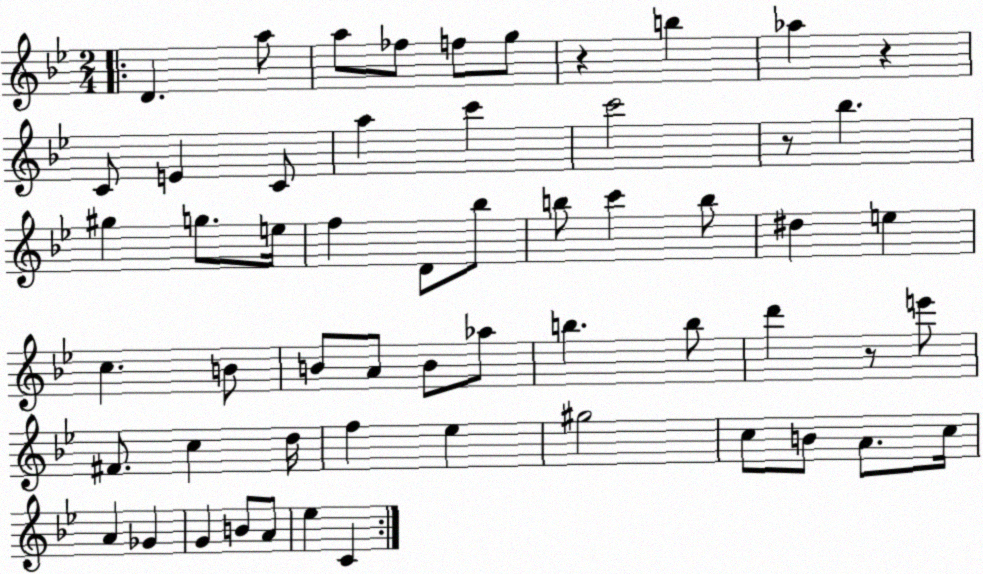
X:1
T:
M:2/4
L:1/8
K:Bb
|: D3 a | a _f =f g | z2 =b2 | _a2 z2 |
C =E2 C | a2 c'2 | c'4 | z b3 |
^g2 =g3/2 =e/2 | f2 D b | =b c'2 =b | ^d2 =e2 |
c3 =B | =B A =B _a | =b3 =b | d'2 z =e' |
^F3/2 c2 d/2 | f2 e2 | ^g4 | c =B A3/2 c/2 |
A2 _G2 | G2 =B A | e2 C2 :|